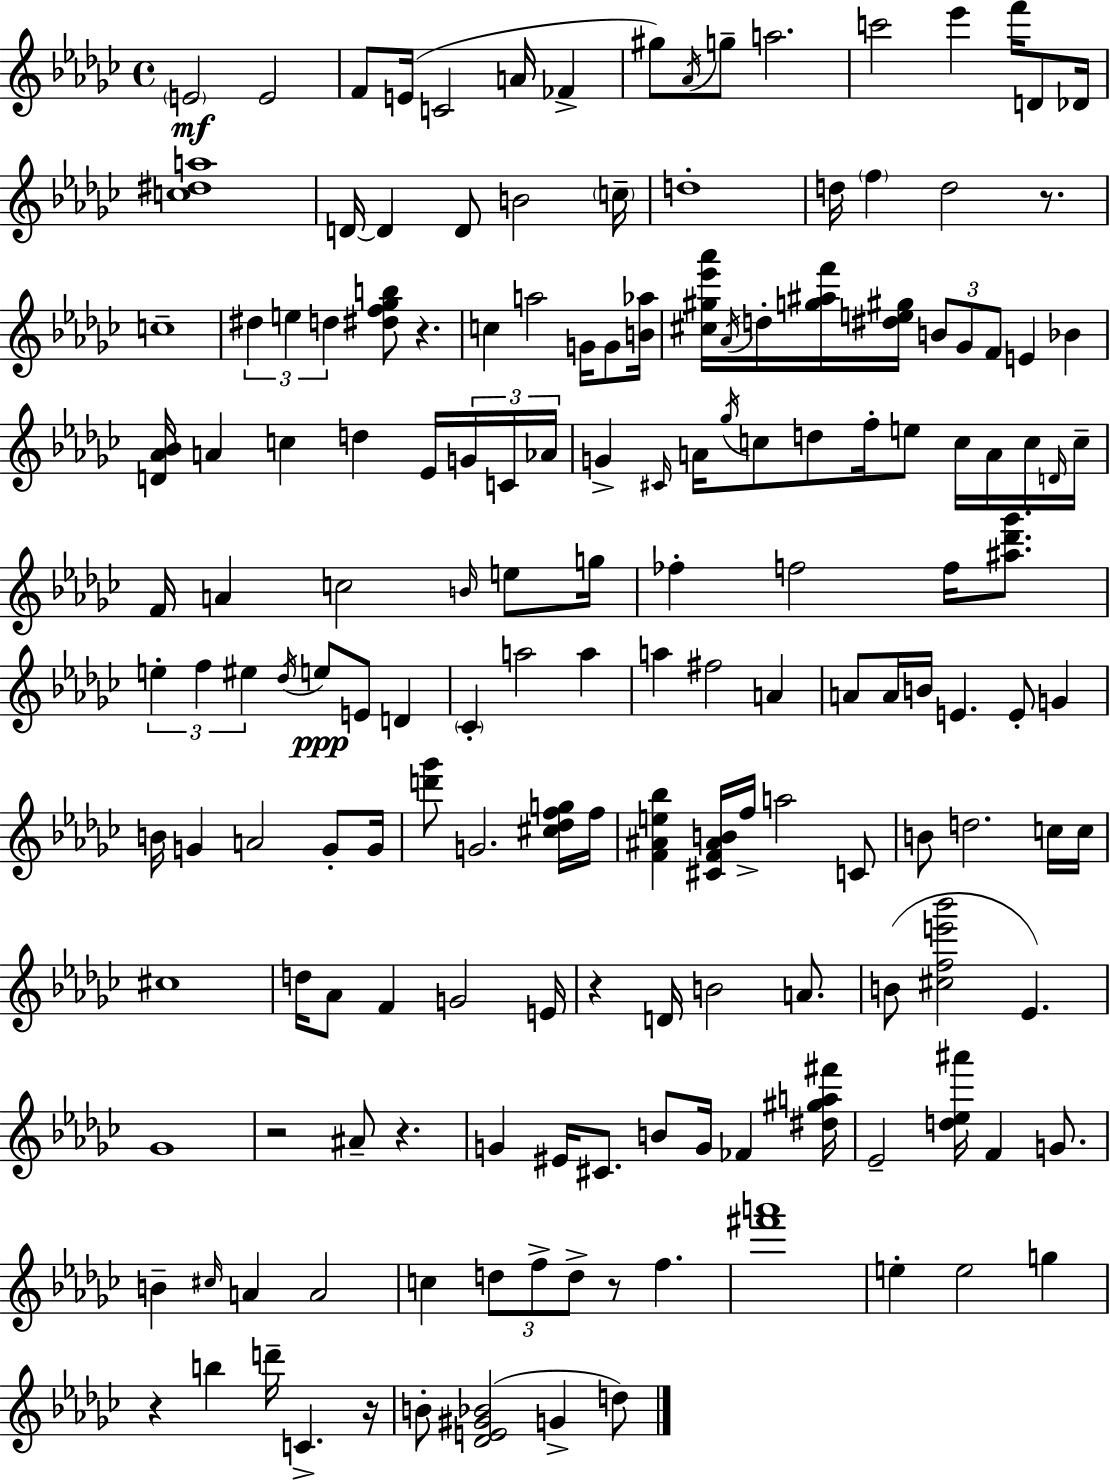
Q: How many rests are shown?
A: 8